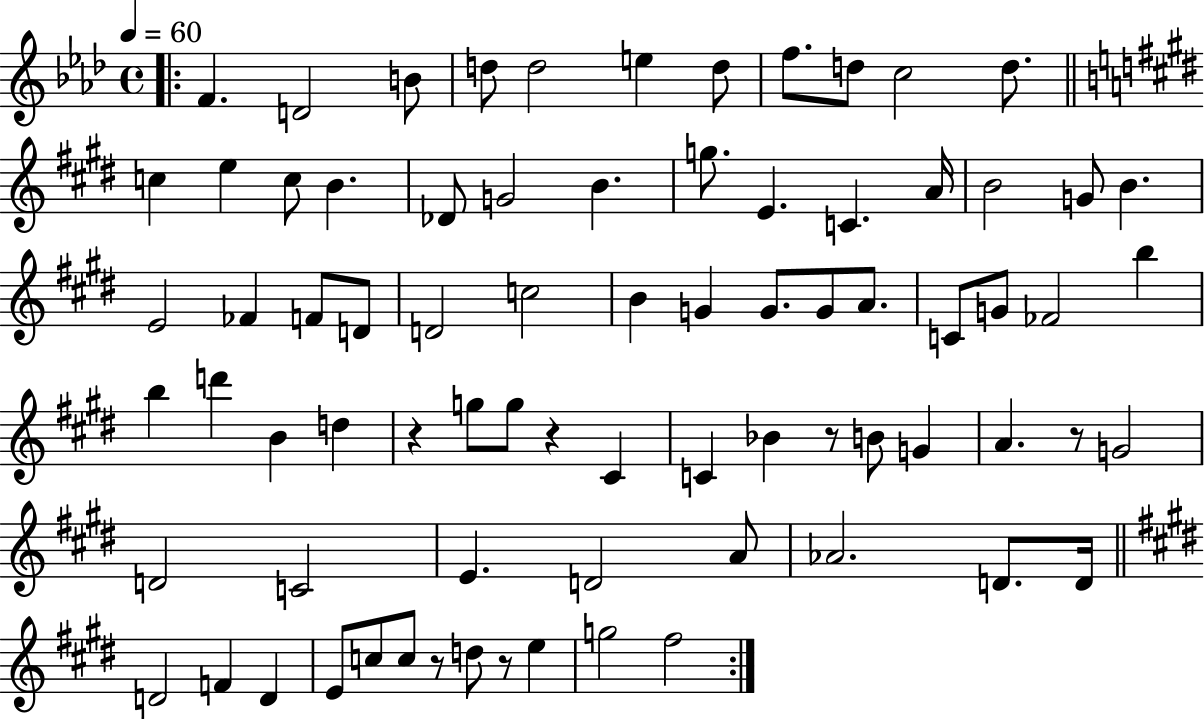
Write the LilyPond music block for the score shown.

{
  \clef treble
  \time 4/4
  \defaultTimeSignature
  \key aes \major
  \tempo 4 = 60
  \repeat volta 2 { \bar ".|:" f'4. d'2 b'8 | d''8 d''2 e''4 d''8 | f''8. d''8 c''2 d''8. | \bar "||" \break \key e \major c''4 e''4 c''8 b'4. | des'8 g'2 b'4. | g''8. e'4. c'4. a'16 | b'2 g'8 b'4. | \break e'2 fes'4 f'8 d'8 | d'2 c''2 | b'4 g'4 g'8. g'8 a'8. | c'8 g'8 fes'2 b''4 | \break b''4 d'''4 b'4 d''4 | r4 g''8 g''8 r4 cis'4 | c'4 bes'4 r8 b'8 g'4 | a'4. r8 g'2 | \break d'2 c'2 | e'4. d'2 a'8 | aes'2. d'8. d'16 | \bar "||" \break \key e \major d'2 f'4 d'4 | e'8 c''8 c''8 r8 d''8 r8 e''4 | g''2 fis''2 | }
}